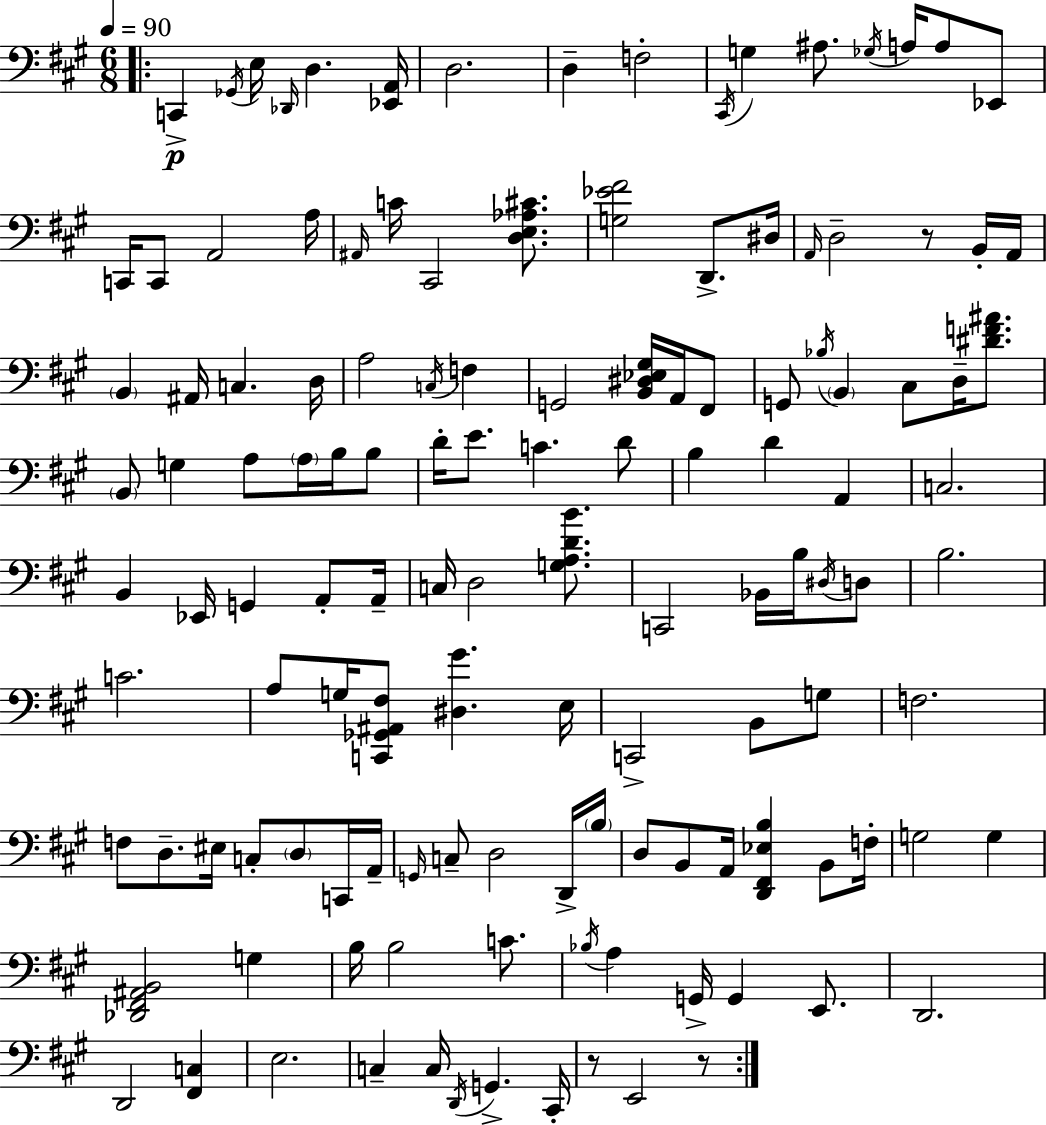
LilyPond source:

{
  \clef bass
  \numericTimeSignature
  \time 6/8
  \key a \major
  \tempo 4 = 90
  \repeat volta 2 { \bar ".|:" c,4->\p \acciaccatura { ges,16 } e16 \grace { des,16 } d4. <ees, a,>16 | d2. | d4-- f2-. | \acciaccatura { cis,16 } g4 ais8. \acciaccatura { ges16 } a16 a8 ees,8 | \break c,16 c,8 a,2 a16 | \grace { ais,16 } c'16 cis,2 <d e aes cis'>8. | <g ees' fis'>2 d,8.-> dis16 | \grace { a,16 } d2-- r8 b,16-. a,16 | \break \parenthesize b,4 ais,16 c4. d16 | a2 \acciaccatura { c16 } f4 | g,2 <b, dis ees gis>16 a,16 fis,8 | g,8 \acciaccatura { bes16 } \parenthesize b,4 cis8 d16-- <dis' f' ais'>8. | \break \parenthesize b,8 g4 a8 \parenthesize a16 b16 b8 | d'16-. e'8. c'4. d'8 | b4 d'4 a,4 | c2. | \break b,4 ees,16 g,4 a,8-. a,16-- | c16 d2 <g a d' b'>8. | c,2 bes,16 b16 \acciaccatura { dis16 } d8 | b2. | \break c'2. | a8 g16 <c, ges, ais, fis>8 <dis gis'>4. e16 | c,2-> b,8 g8 | f2. | \break f8 d8.-- eis16 c8-. \parenthesize d8 c,16 a,16-- | \grace { g,16 } c8-- d2 d,16-> \parenthesize b16 | d8 b,8 a,16 <d, fis, ees b>4 b,8 f16-. | g2 g4 | \break <des, fis, ais, b,>2 g4 | b16 b2 c'8. | \acciaccatura { bes16 } a4 g,16-> g,4 e,8. | d,2. | \break d,2 <fis, c>4 | e2. | c4-- c16 \acciaccatura { d,16 } g,4.-> cis,16-. | r8 e,2 r8 | \break }
}